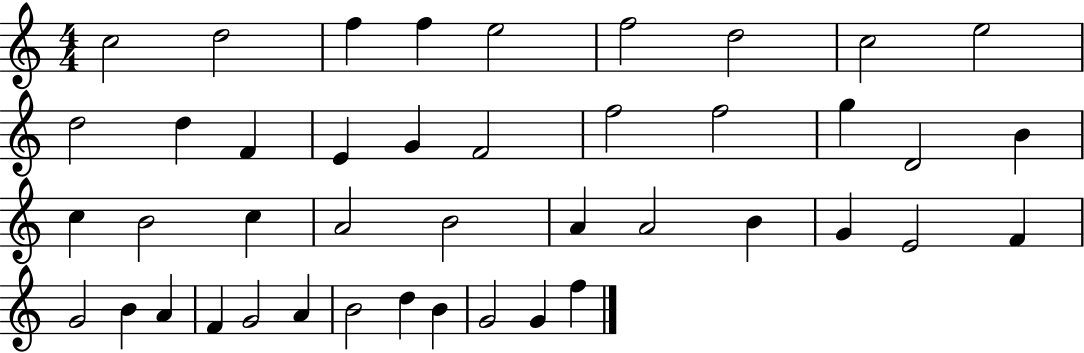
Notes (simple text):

C5/h D5/h F5/q F5/q E5/h F5/h D5/h C5/h E5/h D5/h D5/q F4/q E4/q G4/q F4/h F5/h F5/h G5/q D4/h B4/q C5/q B4/h C5/q A4/h B4/h A4/q A4/h B4/q G4/q E4/h F4/q G4/h B4/q A4/q F4/q G4/h A4/q B4/h D5/q B4/q G4/h G4/q F5/q